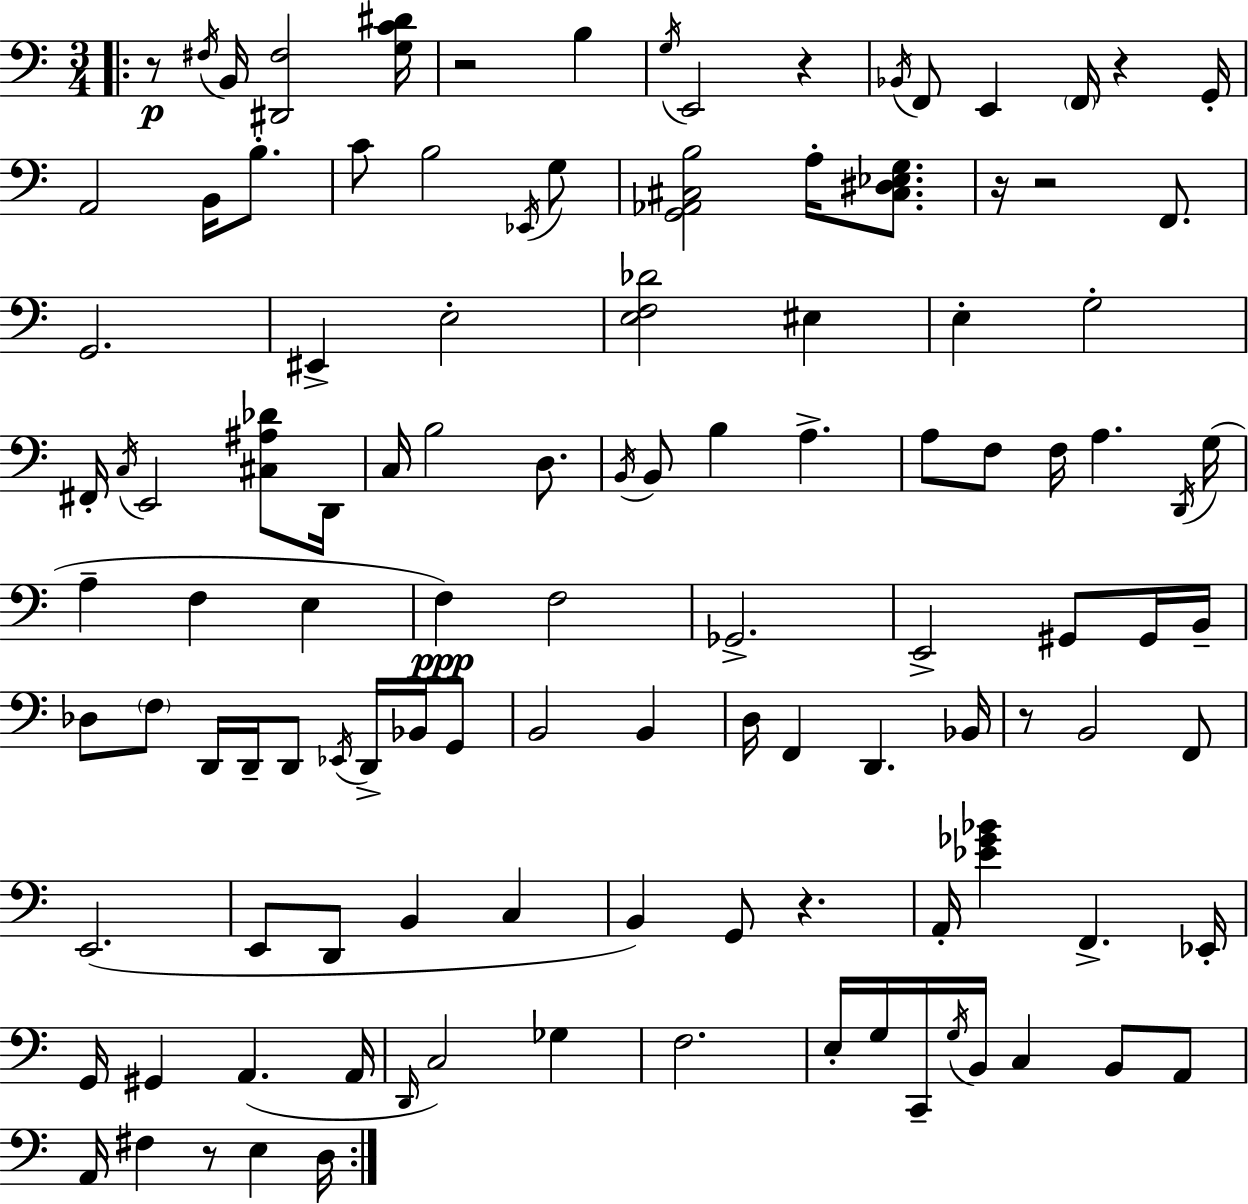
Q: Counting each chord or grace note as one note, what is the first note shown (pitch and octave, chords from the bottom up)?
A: F#3